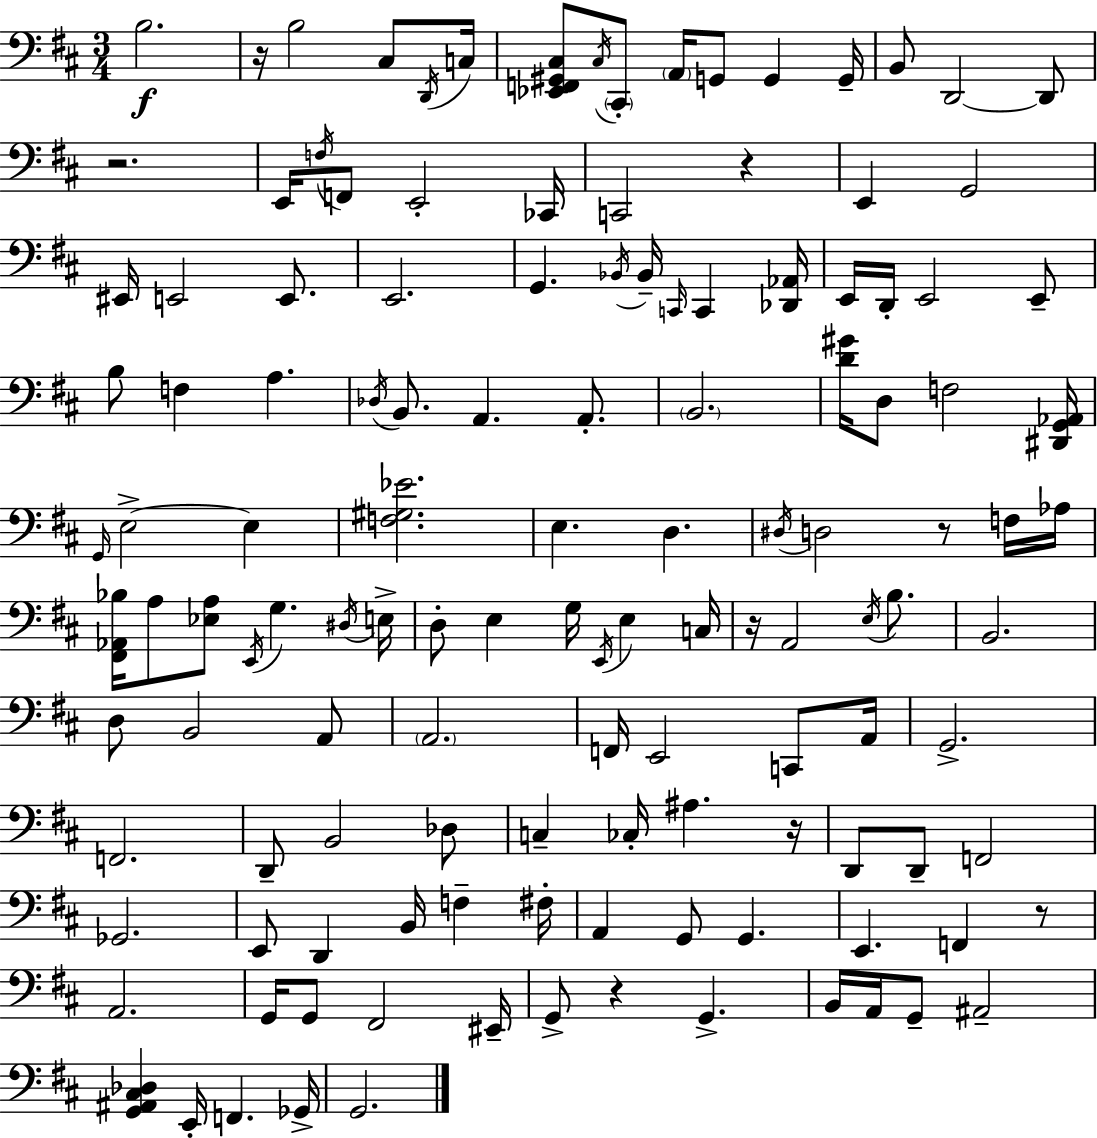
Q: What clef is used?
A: bass